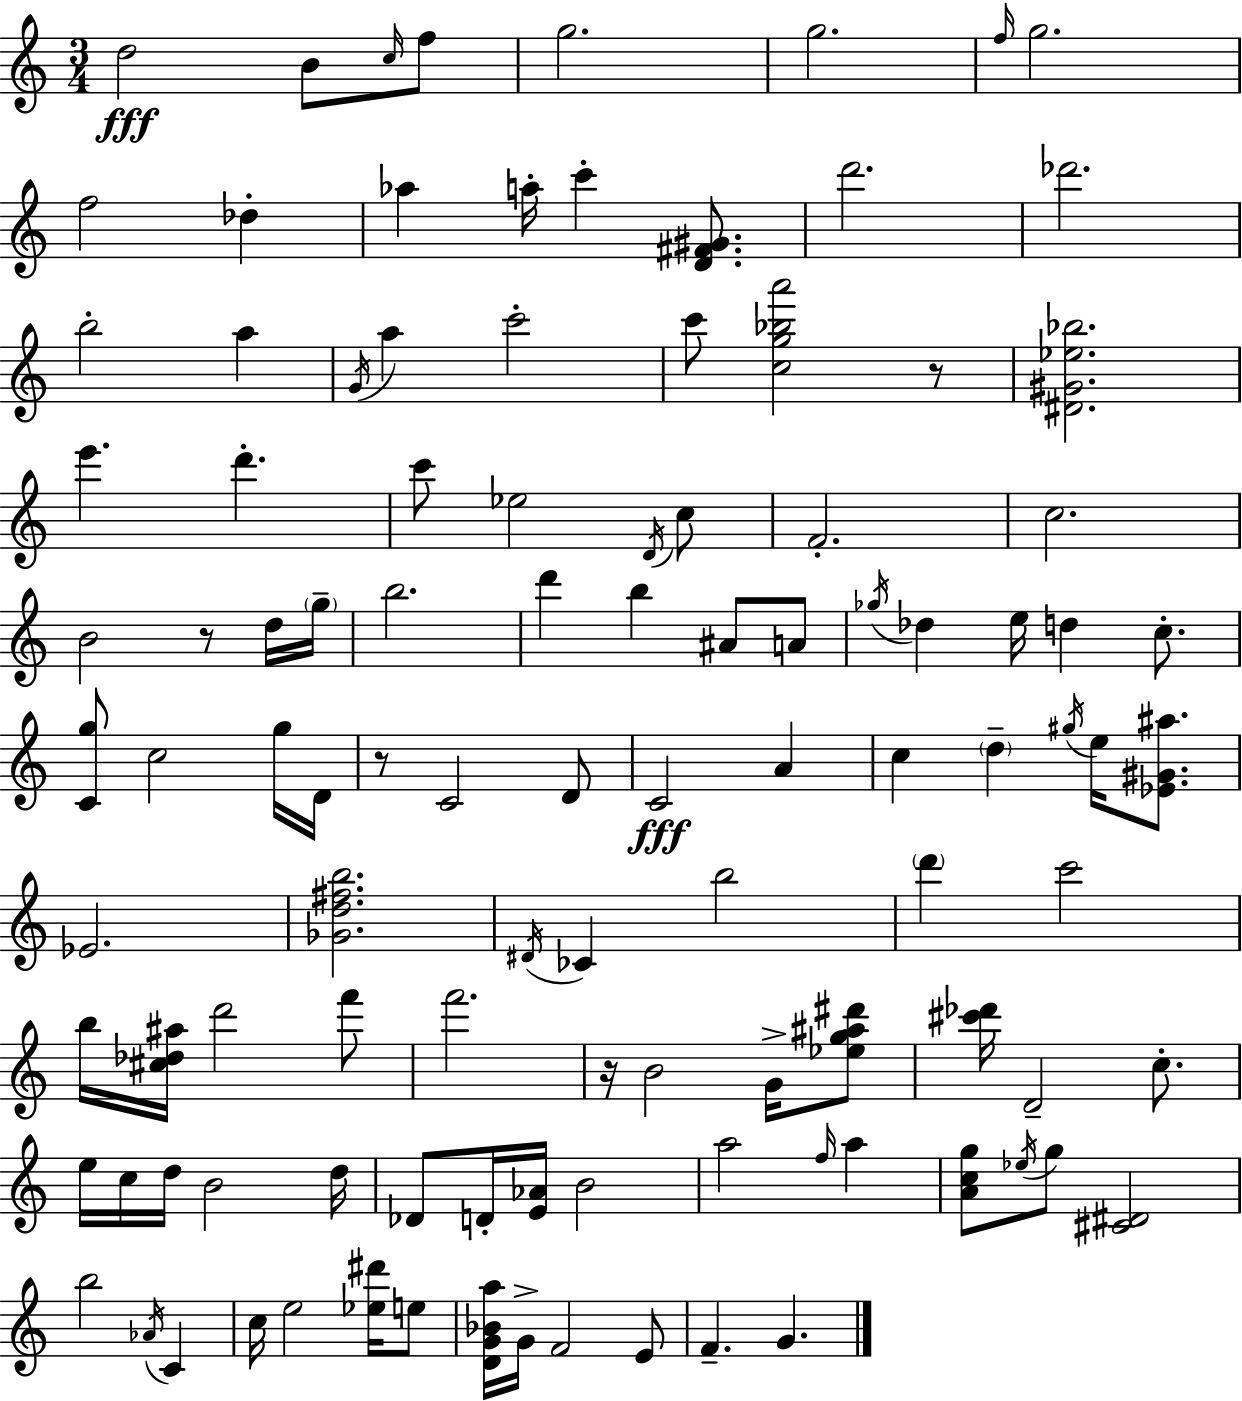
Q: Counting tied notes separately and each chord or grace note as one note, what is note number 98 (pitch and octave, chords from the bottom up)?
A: [Eb5,D#6]